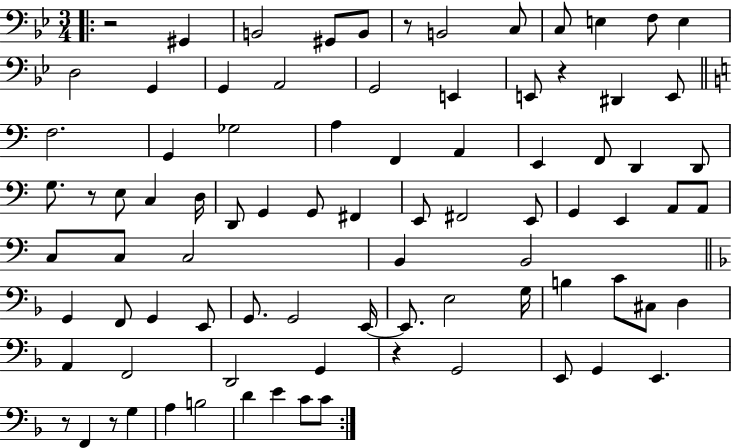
R/h G#2/q B2/h G#2/e B2/e R/e B2/h C3/e C3/e E3/q F3/e E3/q D3/h G2/q G2/q A2/h G2/h E2/q E2/e R/q D#2/q E2/e F3/h. G2/q Gb3/h A3/q F2/q A2/q E2/q F2/e D2/q D2/e G3/e. R/e E3/e C3/q D3/s D2/e G2/q G2/e F#2/q E2/e F#2/h E2/e G2/q E2/q A2/e A2/e C3/e C3/e C3/h B2/q B2/h G2/q F2/e G2/q E2/e G2/e. G2/h E2/s E2/e. E3/h G3/s B3/q C4/e C#3/e D3/q A2/q F2/h D2/h G2/q R/q G2/h E2/e G2/q E2/q. R/e F2/q R/e G3/q A3/q B3/h D4/q E4/q C4/e C4/e